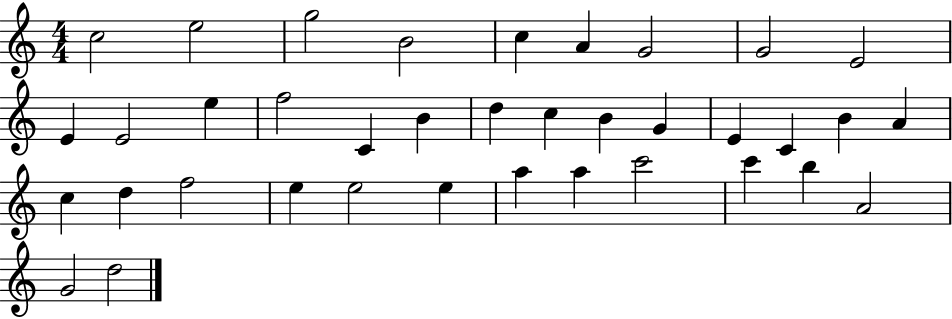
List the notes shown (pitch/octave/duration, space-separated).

C5/h E5/h G5/h B4/h C5/q A4/q G4/h G4/h E4/h E4/q E4/h E5/q F5/h C4/q B4/q D5/q C5/q B4/q G4/q E4/q C4/q B4/q A4/q C5/q D5/q F5/h E5/q E5/h E5/q A5/q A5/q C6/h C6/q B5/q A4/h G4/h D5/h